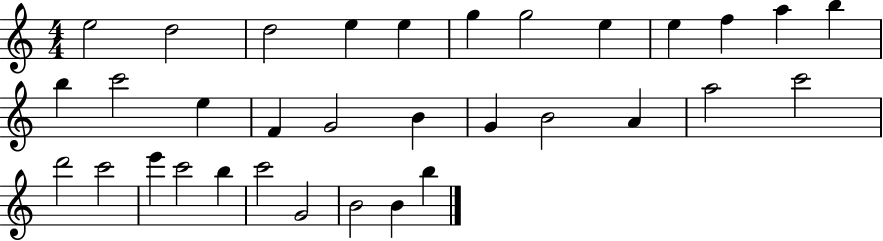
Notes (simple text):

E5/h D5/h D5/h E5/q E5/q G5/q G5/h E5/q E5/q F5/q A5/q B5/q B5/q C6/h E5/q F4/q G4/h B4/q G4/q B4/h A4/q A5/h C6/h D6/h C6/h E6/q C6/h B5/q C6/h G4/h B4/h B4/q B5/q